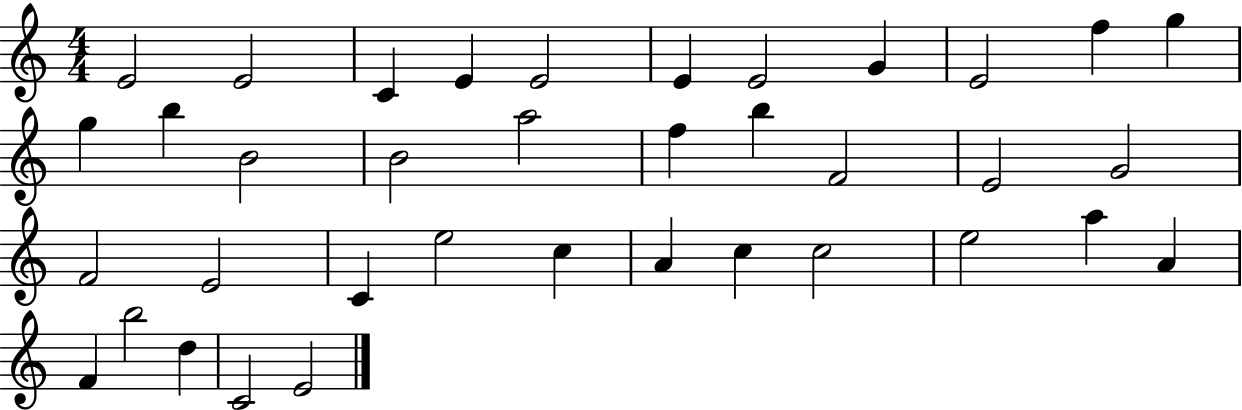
E4/h E4/h C4/q E4/q E4/h E4/q E4/h G4/q E4/h F5/q G5/q G5/q B5/q B4/h B4/h A5/h F5/q B5/q F4/h E4/h G4/h F4/h E4/h C4/q E5/h C5/q A4/q C5/q C5/h E5/h A5/q A4/q F4/q B5/h D5/q C4/h E4/h